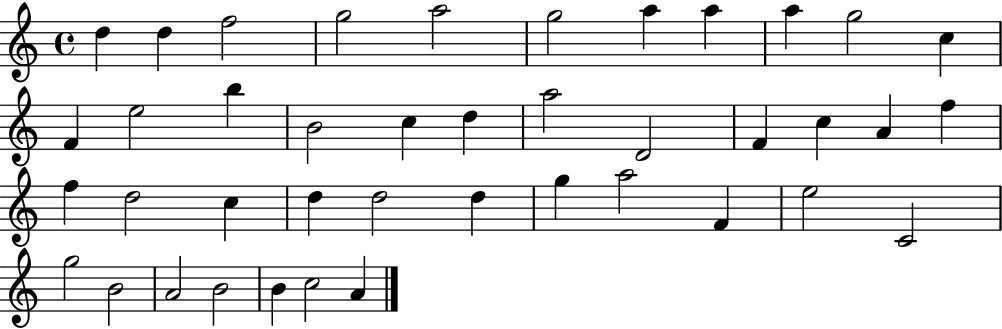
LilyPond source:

{
  \clef treble
  \time 4/4
  \defaultTimeSignature
  \key c \major
  d''4 d''4 f''2 | g''2 a''2 | g''2 a''4 a''4 | a''4 g''2 c''4 | \break f'4 e''2 b''4 | b'2 c''4 d''4 | a''2 d'2 | f'4 c''4 a'4 f''4 | \break f''4 d''2 c''4 | d''4 d''2 d''4 | g''4 a''2 f'4 | e''2 c'2 | \break g''2 b'2 | a'2 b'2 | b'4 c''2 a'4 | \bar "|."
}